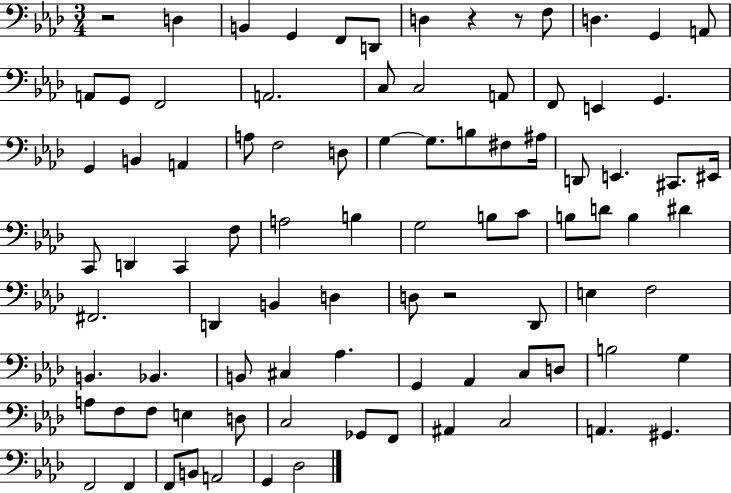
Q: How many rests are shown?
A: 4